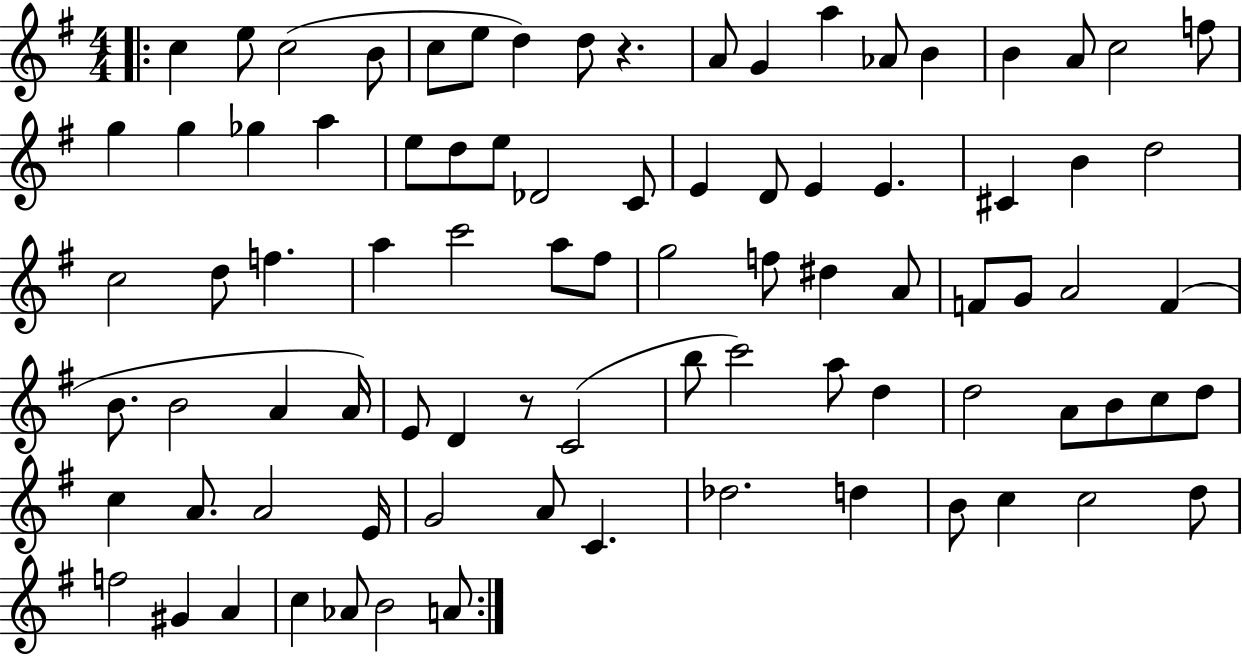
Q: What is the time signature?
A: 4/4